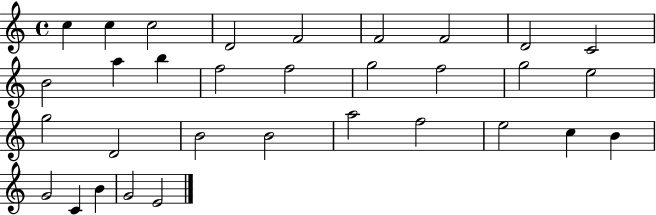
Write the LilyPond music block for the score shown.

{
  \clef treble
  \time 4/4
  \defaultTimeSignature
  \key c \major
  c''4 c''4 c''2 | d'2 f'2 | f'2 f'2 | d'2 c'2 | \break b'2 a''4 b''4 | f''2 f''2 | g''2 f''2 | g''2 e''2 | \break g''2 d'2 | b'2 b'2 | a''2 f''2 | e''2 c''4 b'4 | \break g'2 c'4 b'4 | g'2 e'2 | \bar "|."
}